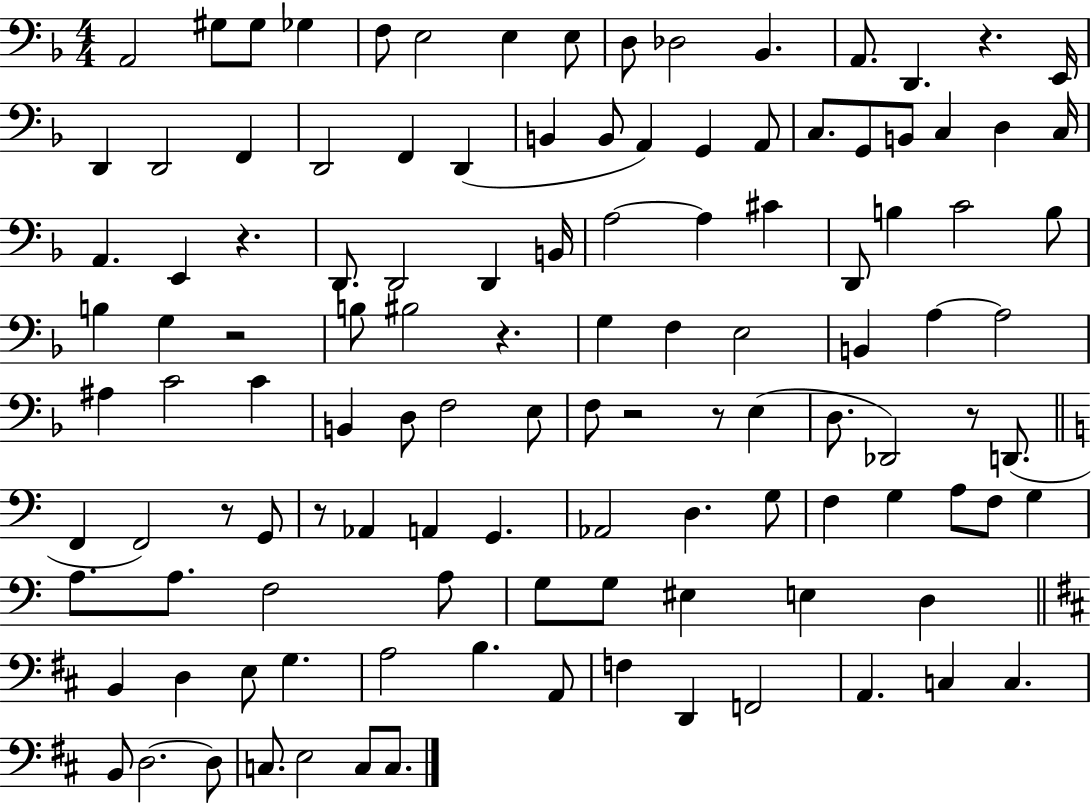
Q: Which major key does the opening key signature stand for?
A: F major